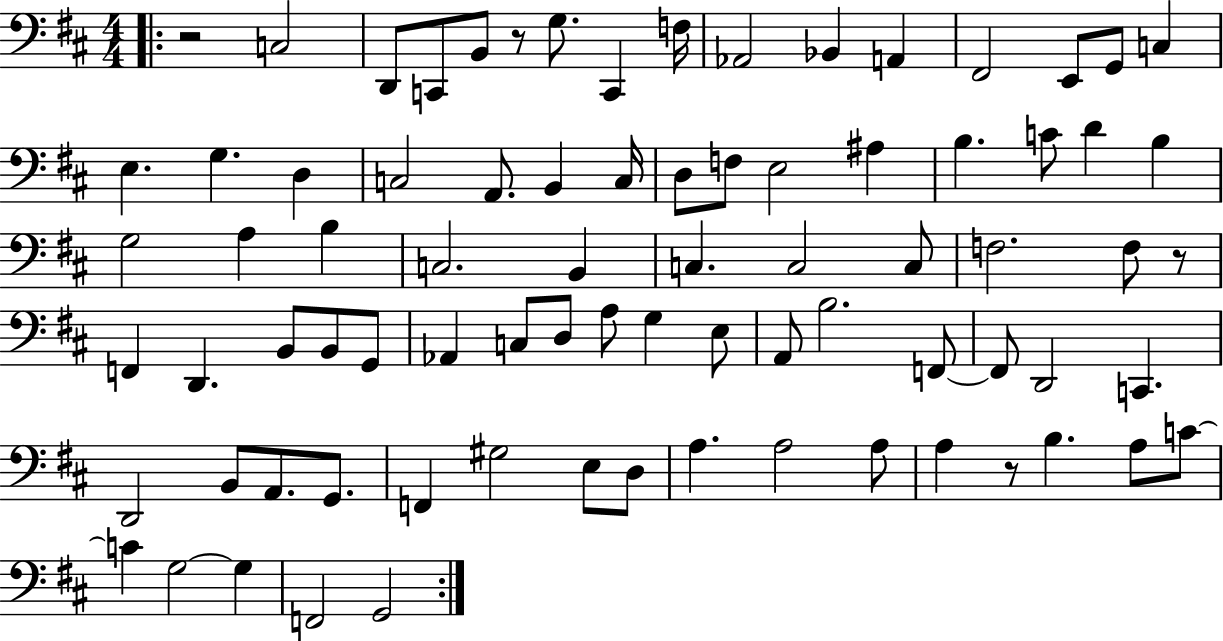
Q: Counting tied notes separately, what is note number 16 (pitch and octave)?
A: G3